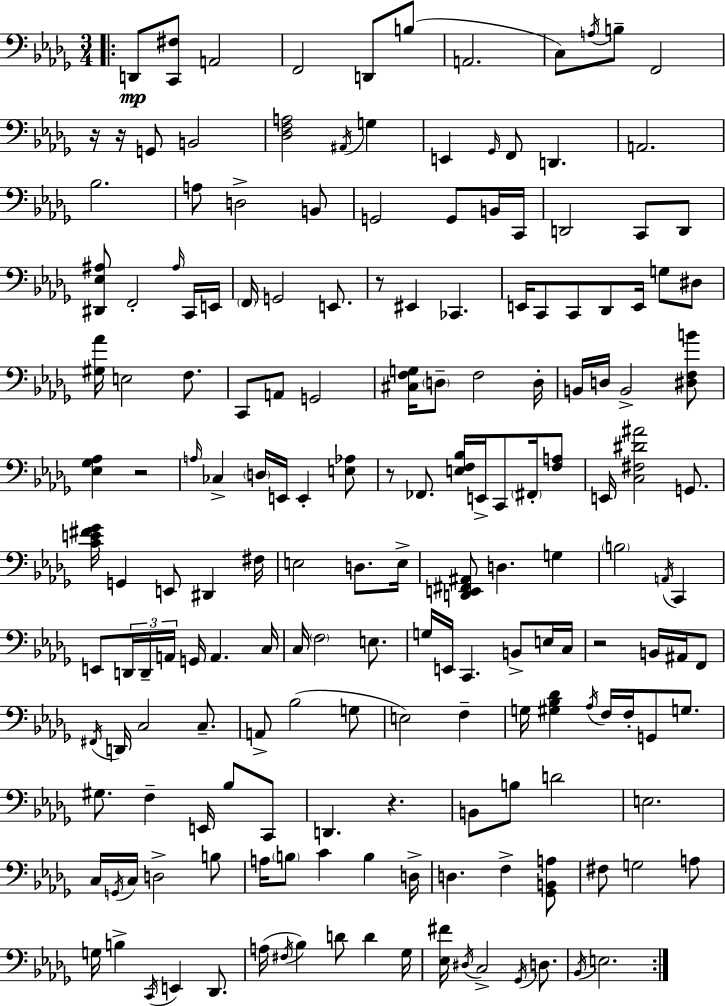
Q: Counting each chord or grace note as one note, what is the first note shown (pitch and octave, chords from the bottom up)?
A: D2